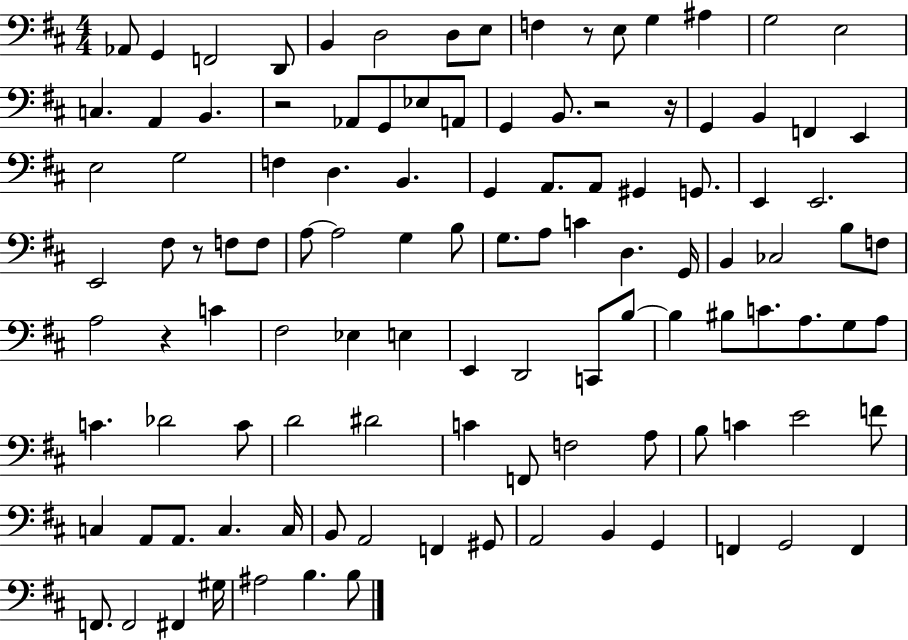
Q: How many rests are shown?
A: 6